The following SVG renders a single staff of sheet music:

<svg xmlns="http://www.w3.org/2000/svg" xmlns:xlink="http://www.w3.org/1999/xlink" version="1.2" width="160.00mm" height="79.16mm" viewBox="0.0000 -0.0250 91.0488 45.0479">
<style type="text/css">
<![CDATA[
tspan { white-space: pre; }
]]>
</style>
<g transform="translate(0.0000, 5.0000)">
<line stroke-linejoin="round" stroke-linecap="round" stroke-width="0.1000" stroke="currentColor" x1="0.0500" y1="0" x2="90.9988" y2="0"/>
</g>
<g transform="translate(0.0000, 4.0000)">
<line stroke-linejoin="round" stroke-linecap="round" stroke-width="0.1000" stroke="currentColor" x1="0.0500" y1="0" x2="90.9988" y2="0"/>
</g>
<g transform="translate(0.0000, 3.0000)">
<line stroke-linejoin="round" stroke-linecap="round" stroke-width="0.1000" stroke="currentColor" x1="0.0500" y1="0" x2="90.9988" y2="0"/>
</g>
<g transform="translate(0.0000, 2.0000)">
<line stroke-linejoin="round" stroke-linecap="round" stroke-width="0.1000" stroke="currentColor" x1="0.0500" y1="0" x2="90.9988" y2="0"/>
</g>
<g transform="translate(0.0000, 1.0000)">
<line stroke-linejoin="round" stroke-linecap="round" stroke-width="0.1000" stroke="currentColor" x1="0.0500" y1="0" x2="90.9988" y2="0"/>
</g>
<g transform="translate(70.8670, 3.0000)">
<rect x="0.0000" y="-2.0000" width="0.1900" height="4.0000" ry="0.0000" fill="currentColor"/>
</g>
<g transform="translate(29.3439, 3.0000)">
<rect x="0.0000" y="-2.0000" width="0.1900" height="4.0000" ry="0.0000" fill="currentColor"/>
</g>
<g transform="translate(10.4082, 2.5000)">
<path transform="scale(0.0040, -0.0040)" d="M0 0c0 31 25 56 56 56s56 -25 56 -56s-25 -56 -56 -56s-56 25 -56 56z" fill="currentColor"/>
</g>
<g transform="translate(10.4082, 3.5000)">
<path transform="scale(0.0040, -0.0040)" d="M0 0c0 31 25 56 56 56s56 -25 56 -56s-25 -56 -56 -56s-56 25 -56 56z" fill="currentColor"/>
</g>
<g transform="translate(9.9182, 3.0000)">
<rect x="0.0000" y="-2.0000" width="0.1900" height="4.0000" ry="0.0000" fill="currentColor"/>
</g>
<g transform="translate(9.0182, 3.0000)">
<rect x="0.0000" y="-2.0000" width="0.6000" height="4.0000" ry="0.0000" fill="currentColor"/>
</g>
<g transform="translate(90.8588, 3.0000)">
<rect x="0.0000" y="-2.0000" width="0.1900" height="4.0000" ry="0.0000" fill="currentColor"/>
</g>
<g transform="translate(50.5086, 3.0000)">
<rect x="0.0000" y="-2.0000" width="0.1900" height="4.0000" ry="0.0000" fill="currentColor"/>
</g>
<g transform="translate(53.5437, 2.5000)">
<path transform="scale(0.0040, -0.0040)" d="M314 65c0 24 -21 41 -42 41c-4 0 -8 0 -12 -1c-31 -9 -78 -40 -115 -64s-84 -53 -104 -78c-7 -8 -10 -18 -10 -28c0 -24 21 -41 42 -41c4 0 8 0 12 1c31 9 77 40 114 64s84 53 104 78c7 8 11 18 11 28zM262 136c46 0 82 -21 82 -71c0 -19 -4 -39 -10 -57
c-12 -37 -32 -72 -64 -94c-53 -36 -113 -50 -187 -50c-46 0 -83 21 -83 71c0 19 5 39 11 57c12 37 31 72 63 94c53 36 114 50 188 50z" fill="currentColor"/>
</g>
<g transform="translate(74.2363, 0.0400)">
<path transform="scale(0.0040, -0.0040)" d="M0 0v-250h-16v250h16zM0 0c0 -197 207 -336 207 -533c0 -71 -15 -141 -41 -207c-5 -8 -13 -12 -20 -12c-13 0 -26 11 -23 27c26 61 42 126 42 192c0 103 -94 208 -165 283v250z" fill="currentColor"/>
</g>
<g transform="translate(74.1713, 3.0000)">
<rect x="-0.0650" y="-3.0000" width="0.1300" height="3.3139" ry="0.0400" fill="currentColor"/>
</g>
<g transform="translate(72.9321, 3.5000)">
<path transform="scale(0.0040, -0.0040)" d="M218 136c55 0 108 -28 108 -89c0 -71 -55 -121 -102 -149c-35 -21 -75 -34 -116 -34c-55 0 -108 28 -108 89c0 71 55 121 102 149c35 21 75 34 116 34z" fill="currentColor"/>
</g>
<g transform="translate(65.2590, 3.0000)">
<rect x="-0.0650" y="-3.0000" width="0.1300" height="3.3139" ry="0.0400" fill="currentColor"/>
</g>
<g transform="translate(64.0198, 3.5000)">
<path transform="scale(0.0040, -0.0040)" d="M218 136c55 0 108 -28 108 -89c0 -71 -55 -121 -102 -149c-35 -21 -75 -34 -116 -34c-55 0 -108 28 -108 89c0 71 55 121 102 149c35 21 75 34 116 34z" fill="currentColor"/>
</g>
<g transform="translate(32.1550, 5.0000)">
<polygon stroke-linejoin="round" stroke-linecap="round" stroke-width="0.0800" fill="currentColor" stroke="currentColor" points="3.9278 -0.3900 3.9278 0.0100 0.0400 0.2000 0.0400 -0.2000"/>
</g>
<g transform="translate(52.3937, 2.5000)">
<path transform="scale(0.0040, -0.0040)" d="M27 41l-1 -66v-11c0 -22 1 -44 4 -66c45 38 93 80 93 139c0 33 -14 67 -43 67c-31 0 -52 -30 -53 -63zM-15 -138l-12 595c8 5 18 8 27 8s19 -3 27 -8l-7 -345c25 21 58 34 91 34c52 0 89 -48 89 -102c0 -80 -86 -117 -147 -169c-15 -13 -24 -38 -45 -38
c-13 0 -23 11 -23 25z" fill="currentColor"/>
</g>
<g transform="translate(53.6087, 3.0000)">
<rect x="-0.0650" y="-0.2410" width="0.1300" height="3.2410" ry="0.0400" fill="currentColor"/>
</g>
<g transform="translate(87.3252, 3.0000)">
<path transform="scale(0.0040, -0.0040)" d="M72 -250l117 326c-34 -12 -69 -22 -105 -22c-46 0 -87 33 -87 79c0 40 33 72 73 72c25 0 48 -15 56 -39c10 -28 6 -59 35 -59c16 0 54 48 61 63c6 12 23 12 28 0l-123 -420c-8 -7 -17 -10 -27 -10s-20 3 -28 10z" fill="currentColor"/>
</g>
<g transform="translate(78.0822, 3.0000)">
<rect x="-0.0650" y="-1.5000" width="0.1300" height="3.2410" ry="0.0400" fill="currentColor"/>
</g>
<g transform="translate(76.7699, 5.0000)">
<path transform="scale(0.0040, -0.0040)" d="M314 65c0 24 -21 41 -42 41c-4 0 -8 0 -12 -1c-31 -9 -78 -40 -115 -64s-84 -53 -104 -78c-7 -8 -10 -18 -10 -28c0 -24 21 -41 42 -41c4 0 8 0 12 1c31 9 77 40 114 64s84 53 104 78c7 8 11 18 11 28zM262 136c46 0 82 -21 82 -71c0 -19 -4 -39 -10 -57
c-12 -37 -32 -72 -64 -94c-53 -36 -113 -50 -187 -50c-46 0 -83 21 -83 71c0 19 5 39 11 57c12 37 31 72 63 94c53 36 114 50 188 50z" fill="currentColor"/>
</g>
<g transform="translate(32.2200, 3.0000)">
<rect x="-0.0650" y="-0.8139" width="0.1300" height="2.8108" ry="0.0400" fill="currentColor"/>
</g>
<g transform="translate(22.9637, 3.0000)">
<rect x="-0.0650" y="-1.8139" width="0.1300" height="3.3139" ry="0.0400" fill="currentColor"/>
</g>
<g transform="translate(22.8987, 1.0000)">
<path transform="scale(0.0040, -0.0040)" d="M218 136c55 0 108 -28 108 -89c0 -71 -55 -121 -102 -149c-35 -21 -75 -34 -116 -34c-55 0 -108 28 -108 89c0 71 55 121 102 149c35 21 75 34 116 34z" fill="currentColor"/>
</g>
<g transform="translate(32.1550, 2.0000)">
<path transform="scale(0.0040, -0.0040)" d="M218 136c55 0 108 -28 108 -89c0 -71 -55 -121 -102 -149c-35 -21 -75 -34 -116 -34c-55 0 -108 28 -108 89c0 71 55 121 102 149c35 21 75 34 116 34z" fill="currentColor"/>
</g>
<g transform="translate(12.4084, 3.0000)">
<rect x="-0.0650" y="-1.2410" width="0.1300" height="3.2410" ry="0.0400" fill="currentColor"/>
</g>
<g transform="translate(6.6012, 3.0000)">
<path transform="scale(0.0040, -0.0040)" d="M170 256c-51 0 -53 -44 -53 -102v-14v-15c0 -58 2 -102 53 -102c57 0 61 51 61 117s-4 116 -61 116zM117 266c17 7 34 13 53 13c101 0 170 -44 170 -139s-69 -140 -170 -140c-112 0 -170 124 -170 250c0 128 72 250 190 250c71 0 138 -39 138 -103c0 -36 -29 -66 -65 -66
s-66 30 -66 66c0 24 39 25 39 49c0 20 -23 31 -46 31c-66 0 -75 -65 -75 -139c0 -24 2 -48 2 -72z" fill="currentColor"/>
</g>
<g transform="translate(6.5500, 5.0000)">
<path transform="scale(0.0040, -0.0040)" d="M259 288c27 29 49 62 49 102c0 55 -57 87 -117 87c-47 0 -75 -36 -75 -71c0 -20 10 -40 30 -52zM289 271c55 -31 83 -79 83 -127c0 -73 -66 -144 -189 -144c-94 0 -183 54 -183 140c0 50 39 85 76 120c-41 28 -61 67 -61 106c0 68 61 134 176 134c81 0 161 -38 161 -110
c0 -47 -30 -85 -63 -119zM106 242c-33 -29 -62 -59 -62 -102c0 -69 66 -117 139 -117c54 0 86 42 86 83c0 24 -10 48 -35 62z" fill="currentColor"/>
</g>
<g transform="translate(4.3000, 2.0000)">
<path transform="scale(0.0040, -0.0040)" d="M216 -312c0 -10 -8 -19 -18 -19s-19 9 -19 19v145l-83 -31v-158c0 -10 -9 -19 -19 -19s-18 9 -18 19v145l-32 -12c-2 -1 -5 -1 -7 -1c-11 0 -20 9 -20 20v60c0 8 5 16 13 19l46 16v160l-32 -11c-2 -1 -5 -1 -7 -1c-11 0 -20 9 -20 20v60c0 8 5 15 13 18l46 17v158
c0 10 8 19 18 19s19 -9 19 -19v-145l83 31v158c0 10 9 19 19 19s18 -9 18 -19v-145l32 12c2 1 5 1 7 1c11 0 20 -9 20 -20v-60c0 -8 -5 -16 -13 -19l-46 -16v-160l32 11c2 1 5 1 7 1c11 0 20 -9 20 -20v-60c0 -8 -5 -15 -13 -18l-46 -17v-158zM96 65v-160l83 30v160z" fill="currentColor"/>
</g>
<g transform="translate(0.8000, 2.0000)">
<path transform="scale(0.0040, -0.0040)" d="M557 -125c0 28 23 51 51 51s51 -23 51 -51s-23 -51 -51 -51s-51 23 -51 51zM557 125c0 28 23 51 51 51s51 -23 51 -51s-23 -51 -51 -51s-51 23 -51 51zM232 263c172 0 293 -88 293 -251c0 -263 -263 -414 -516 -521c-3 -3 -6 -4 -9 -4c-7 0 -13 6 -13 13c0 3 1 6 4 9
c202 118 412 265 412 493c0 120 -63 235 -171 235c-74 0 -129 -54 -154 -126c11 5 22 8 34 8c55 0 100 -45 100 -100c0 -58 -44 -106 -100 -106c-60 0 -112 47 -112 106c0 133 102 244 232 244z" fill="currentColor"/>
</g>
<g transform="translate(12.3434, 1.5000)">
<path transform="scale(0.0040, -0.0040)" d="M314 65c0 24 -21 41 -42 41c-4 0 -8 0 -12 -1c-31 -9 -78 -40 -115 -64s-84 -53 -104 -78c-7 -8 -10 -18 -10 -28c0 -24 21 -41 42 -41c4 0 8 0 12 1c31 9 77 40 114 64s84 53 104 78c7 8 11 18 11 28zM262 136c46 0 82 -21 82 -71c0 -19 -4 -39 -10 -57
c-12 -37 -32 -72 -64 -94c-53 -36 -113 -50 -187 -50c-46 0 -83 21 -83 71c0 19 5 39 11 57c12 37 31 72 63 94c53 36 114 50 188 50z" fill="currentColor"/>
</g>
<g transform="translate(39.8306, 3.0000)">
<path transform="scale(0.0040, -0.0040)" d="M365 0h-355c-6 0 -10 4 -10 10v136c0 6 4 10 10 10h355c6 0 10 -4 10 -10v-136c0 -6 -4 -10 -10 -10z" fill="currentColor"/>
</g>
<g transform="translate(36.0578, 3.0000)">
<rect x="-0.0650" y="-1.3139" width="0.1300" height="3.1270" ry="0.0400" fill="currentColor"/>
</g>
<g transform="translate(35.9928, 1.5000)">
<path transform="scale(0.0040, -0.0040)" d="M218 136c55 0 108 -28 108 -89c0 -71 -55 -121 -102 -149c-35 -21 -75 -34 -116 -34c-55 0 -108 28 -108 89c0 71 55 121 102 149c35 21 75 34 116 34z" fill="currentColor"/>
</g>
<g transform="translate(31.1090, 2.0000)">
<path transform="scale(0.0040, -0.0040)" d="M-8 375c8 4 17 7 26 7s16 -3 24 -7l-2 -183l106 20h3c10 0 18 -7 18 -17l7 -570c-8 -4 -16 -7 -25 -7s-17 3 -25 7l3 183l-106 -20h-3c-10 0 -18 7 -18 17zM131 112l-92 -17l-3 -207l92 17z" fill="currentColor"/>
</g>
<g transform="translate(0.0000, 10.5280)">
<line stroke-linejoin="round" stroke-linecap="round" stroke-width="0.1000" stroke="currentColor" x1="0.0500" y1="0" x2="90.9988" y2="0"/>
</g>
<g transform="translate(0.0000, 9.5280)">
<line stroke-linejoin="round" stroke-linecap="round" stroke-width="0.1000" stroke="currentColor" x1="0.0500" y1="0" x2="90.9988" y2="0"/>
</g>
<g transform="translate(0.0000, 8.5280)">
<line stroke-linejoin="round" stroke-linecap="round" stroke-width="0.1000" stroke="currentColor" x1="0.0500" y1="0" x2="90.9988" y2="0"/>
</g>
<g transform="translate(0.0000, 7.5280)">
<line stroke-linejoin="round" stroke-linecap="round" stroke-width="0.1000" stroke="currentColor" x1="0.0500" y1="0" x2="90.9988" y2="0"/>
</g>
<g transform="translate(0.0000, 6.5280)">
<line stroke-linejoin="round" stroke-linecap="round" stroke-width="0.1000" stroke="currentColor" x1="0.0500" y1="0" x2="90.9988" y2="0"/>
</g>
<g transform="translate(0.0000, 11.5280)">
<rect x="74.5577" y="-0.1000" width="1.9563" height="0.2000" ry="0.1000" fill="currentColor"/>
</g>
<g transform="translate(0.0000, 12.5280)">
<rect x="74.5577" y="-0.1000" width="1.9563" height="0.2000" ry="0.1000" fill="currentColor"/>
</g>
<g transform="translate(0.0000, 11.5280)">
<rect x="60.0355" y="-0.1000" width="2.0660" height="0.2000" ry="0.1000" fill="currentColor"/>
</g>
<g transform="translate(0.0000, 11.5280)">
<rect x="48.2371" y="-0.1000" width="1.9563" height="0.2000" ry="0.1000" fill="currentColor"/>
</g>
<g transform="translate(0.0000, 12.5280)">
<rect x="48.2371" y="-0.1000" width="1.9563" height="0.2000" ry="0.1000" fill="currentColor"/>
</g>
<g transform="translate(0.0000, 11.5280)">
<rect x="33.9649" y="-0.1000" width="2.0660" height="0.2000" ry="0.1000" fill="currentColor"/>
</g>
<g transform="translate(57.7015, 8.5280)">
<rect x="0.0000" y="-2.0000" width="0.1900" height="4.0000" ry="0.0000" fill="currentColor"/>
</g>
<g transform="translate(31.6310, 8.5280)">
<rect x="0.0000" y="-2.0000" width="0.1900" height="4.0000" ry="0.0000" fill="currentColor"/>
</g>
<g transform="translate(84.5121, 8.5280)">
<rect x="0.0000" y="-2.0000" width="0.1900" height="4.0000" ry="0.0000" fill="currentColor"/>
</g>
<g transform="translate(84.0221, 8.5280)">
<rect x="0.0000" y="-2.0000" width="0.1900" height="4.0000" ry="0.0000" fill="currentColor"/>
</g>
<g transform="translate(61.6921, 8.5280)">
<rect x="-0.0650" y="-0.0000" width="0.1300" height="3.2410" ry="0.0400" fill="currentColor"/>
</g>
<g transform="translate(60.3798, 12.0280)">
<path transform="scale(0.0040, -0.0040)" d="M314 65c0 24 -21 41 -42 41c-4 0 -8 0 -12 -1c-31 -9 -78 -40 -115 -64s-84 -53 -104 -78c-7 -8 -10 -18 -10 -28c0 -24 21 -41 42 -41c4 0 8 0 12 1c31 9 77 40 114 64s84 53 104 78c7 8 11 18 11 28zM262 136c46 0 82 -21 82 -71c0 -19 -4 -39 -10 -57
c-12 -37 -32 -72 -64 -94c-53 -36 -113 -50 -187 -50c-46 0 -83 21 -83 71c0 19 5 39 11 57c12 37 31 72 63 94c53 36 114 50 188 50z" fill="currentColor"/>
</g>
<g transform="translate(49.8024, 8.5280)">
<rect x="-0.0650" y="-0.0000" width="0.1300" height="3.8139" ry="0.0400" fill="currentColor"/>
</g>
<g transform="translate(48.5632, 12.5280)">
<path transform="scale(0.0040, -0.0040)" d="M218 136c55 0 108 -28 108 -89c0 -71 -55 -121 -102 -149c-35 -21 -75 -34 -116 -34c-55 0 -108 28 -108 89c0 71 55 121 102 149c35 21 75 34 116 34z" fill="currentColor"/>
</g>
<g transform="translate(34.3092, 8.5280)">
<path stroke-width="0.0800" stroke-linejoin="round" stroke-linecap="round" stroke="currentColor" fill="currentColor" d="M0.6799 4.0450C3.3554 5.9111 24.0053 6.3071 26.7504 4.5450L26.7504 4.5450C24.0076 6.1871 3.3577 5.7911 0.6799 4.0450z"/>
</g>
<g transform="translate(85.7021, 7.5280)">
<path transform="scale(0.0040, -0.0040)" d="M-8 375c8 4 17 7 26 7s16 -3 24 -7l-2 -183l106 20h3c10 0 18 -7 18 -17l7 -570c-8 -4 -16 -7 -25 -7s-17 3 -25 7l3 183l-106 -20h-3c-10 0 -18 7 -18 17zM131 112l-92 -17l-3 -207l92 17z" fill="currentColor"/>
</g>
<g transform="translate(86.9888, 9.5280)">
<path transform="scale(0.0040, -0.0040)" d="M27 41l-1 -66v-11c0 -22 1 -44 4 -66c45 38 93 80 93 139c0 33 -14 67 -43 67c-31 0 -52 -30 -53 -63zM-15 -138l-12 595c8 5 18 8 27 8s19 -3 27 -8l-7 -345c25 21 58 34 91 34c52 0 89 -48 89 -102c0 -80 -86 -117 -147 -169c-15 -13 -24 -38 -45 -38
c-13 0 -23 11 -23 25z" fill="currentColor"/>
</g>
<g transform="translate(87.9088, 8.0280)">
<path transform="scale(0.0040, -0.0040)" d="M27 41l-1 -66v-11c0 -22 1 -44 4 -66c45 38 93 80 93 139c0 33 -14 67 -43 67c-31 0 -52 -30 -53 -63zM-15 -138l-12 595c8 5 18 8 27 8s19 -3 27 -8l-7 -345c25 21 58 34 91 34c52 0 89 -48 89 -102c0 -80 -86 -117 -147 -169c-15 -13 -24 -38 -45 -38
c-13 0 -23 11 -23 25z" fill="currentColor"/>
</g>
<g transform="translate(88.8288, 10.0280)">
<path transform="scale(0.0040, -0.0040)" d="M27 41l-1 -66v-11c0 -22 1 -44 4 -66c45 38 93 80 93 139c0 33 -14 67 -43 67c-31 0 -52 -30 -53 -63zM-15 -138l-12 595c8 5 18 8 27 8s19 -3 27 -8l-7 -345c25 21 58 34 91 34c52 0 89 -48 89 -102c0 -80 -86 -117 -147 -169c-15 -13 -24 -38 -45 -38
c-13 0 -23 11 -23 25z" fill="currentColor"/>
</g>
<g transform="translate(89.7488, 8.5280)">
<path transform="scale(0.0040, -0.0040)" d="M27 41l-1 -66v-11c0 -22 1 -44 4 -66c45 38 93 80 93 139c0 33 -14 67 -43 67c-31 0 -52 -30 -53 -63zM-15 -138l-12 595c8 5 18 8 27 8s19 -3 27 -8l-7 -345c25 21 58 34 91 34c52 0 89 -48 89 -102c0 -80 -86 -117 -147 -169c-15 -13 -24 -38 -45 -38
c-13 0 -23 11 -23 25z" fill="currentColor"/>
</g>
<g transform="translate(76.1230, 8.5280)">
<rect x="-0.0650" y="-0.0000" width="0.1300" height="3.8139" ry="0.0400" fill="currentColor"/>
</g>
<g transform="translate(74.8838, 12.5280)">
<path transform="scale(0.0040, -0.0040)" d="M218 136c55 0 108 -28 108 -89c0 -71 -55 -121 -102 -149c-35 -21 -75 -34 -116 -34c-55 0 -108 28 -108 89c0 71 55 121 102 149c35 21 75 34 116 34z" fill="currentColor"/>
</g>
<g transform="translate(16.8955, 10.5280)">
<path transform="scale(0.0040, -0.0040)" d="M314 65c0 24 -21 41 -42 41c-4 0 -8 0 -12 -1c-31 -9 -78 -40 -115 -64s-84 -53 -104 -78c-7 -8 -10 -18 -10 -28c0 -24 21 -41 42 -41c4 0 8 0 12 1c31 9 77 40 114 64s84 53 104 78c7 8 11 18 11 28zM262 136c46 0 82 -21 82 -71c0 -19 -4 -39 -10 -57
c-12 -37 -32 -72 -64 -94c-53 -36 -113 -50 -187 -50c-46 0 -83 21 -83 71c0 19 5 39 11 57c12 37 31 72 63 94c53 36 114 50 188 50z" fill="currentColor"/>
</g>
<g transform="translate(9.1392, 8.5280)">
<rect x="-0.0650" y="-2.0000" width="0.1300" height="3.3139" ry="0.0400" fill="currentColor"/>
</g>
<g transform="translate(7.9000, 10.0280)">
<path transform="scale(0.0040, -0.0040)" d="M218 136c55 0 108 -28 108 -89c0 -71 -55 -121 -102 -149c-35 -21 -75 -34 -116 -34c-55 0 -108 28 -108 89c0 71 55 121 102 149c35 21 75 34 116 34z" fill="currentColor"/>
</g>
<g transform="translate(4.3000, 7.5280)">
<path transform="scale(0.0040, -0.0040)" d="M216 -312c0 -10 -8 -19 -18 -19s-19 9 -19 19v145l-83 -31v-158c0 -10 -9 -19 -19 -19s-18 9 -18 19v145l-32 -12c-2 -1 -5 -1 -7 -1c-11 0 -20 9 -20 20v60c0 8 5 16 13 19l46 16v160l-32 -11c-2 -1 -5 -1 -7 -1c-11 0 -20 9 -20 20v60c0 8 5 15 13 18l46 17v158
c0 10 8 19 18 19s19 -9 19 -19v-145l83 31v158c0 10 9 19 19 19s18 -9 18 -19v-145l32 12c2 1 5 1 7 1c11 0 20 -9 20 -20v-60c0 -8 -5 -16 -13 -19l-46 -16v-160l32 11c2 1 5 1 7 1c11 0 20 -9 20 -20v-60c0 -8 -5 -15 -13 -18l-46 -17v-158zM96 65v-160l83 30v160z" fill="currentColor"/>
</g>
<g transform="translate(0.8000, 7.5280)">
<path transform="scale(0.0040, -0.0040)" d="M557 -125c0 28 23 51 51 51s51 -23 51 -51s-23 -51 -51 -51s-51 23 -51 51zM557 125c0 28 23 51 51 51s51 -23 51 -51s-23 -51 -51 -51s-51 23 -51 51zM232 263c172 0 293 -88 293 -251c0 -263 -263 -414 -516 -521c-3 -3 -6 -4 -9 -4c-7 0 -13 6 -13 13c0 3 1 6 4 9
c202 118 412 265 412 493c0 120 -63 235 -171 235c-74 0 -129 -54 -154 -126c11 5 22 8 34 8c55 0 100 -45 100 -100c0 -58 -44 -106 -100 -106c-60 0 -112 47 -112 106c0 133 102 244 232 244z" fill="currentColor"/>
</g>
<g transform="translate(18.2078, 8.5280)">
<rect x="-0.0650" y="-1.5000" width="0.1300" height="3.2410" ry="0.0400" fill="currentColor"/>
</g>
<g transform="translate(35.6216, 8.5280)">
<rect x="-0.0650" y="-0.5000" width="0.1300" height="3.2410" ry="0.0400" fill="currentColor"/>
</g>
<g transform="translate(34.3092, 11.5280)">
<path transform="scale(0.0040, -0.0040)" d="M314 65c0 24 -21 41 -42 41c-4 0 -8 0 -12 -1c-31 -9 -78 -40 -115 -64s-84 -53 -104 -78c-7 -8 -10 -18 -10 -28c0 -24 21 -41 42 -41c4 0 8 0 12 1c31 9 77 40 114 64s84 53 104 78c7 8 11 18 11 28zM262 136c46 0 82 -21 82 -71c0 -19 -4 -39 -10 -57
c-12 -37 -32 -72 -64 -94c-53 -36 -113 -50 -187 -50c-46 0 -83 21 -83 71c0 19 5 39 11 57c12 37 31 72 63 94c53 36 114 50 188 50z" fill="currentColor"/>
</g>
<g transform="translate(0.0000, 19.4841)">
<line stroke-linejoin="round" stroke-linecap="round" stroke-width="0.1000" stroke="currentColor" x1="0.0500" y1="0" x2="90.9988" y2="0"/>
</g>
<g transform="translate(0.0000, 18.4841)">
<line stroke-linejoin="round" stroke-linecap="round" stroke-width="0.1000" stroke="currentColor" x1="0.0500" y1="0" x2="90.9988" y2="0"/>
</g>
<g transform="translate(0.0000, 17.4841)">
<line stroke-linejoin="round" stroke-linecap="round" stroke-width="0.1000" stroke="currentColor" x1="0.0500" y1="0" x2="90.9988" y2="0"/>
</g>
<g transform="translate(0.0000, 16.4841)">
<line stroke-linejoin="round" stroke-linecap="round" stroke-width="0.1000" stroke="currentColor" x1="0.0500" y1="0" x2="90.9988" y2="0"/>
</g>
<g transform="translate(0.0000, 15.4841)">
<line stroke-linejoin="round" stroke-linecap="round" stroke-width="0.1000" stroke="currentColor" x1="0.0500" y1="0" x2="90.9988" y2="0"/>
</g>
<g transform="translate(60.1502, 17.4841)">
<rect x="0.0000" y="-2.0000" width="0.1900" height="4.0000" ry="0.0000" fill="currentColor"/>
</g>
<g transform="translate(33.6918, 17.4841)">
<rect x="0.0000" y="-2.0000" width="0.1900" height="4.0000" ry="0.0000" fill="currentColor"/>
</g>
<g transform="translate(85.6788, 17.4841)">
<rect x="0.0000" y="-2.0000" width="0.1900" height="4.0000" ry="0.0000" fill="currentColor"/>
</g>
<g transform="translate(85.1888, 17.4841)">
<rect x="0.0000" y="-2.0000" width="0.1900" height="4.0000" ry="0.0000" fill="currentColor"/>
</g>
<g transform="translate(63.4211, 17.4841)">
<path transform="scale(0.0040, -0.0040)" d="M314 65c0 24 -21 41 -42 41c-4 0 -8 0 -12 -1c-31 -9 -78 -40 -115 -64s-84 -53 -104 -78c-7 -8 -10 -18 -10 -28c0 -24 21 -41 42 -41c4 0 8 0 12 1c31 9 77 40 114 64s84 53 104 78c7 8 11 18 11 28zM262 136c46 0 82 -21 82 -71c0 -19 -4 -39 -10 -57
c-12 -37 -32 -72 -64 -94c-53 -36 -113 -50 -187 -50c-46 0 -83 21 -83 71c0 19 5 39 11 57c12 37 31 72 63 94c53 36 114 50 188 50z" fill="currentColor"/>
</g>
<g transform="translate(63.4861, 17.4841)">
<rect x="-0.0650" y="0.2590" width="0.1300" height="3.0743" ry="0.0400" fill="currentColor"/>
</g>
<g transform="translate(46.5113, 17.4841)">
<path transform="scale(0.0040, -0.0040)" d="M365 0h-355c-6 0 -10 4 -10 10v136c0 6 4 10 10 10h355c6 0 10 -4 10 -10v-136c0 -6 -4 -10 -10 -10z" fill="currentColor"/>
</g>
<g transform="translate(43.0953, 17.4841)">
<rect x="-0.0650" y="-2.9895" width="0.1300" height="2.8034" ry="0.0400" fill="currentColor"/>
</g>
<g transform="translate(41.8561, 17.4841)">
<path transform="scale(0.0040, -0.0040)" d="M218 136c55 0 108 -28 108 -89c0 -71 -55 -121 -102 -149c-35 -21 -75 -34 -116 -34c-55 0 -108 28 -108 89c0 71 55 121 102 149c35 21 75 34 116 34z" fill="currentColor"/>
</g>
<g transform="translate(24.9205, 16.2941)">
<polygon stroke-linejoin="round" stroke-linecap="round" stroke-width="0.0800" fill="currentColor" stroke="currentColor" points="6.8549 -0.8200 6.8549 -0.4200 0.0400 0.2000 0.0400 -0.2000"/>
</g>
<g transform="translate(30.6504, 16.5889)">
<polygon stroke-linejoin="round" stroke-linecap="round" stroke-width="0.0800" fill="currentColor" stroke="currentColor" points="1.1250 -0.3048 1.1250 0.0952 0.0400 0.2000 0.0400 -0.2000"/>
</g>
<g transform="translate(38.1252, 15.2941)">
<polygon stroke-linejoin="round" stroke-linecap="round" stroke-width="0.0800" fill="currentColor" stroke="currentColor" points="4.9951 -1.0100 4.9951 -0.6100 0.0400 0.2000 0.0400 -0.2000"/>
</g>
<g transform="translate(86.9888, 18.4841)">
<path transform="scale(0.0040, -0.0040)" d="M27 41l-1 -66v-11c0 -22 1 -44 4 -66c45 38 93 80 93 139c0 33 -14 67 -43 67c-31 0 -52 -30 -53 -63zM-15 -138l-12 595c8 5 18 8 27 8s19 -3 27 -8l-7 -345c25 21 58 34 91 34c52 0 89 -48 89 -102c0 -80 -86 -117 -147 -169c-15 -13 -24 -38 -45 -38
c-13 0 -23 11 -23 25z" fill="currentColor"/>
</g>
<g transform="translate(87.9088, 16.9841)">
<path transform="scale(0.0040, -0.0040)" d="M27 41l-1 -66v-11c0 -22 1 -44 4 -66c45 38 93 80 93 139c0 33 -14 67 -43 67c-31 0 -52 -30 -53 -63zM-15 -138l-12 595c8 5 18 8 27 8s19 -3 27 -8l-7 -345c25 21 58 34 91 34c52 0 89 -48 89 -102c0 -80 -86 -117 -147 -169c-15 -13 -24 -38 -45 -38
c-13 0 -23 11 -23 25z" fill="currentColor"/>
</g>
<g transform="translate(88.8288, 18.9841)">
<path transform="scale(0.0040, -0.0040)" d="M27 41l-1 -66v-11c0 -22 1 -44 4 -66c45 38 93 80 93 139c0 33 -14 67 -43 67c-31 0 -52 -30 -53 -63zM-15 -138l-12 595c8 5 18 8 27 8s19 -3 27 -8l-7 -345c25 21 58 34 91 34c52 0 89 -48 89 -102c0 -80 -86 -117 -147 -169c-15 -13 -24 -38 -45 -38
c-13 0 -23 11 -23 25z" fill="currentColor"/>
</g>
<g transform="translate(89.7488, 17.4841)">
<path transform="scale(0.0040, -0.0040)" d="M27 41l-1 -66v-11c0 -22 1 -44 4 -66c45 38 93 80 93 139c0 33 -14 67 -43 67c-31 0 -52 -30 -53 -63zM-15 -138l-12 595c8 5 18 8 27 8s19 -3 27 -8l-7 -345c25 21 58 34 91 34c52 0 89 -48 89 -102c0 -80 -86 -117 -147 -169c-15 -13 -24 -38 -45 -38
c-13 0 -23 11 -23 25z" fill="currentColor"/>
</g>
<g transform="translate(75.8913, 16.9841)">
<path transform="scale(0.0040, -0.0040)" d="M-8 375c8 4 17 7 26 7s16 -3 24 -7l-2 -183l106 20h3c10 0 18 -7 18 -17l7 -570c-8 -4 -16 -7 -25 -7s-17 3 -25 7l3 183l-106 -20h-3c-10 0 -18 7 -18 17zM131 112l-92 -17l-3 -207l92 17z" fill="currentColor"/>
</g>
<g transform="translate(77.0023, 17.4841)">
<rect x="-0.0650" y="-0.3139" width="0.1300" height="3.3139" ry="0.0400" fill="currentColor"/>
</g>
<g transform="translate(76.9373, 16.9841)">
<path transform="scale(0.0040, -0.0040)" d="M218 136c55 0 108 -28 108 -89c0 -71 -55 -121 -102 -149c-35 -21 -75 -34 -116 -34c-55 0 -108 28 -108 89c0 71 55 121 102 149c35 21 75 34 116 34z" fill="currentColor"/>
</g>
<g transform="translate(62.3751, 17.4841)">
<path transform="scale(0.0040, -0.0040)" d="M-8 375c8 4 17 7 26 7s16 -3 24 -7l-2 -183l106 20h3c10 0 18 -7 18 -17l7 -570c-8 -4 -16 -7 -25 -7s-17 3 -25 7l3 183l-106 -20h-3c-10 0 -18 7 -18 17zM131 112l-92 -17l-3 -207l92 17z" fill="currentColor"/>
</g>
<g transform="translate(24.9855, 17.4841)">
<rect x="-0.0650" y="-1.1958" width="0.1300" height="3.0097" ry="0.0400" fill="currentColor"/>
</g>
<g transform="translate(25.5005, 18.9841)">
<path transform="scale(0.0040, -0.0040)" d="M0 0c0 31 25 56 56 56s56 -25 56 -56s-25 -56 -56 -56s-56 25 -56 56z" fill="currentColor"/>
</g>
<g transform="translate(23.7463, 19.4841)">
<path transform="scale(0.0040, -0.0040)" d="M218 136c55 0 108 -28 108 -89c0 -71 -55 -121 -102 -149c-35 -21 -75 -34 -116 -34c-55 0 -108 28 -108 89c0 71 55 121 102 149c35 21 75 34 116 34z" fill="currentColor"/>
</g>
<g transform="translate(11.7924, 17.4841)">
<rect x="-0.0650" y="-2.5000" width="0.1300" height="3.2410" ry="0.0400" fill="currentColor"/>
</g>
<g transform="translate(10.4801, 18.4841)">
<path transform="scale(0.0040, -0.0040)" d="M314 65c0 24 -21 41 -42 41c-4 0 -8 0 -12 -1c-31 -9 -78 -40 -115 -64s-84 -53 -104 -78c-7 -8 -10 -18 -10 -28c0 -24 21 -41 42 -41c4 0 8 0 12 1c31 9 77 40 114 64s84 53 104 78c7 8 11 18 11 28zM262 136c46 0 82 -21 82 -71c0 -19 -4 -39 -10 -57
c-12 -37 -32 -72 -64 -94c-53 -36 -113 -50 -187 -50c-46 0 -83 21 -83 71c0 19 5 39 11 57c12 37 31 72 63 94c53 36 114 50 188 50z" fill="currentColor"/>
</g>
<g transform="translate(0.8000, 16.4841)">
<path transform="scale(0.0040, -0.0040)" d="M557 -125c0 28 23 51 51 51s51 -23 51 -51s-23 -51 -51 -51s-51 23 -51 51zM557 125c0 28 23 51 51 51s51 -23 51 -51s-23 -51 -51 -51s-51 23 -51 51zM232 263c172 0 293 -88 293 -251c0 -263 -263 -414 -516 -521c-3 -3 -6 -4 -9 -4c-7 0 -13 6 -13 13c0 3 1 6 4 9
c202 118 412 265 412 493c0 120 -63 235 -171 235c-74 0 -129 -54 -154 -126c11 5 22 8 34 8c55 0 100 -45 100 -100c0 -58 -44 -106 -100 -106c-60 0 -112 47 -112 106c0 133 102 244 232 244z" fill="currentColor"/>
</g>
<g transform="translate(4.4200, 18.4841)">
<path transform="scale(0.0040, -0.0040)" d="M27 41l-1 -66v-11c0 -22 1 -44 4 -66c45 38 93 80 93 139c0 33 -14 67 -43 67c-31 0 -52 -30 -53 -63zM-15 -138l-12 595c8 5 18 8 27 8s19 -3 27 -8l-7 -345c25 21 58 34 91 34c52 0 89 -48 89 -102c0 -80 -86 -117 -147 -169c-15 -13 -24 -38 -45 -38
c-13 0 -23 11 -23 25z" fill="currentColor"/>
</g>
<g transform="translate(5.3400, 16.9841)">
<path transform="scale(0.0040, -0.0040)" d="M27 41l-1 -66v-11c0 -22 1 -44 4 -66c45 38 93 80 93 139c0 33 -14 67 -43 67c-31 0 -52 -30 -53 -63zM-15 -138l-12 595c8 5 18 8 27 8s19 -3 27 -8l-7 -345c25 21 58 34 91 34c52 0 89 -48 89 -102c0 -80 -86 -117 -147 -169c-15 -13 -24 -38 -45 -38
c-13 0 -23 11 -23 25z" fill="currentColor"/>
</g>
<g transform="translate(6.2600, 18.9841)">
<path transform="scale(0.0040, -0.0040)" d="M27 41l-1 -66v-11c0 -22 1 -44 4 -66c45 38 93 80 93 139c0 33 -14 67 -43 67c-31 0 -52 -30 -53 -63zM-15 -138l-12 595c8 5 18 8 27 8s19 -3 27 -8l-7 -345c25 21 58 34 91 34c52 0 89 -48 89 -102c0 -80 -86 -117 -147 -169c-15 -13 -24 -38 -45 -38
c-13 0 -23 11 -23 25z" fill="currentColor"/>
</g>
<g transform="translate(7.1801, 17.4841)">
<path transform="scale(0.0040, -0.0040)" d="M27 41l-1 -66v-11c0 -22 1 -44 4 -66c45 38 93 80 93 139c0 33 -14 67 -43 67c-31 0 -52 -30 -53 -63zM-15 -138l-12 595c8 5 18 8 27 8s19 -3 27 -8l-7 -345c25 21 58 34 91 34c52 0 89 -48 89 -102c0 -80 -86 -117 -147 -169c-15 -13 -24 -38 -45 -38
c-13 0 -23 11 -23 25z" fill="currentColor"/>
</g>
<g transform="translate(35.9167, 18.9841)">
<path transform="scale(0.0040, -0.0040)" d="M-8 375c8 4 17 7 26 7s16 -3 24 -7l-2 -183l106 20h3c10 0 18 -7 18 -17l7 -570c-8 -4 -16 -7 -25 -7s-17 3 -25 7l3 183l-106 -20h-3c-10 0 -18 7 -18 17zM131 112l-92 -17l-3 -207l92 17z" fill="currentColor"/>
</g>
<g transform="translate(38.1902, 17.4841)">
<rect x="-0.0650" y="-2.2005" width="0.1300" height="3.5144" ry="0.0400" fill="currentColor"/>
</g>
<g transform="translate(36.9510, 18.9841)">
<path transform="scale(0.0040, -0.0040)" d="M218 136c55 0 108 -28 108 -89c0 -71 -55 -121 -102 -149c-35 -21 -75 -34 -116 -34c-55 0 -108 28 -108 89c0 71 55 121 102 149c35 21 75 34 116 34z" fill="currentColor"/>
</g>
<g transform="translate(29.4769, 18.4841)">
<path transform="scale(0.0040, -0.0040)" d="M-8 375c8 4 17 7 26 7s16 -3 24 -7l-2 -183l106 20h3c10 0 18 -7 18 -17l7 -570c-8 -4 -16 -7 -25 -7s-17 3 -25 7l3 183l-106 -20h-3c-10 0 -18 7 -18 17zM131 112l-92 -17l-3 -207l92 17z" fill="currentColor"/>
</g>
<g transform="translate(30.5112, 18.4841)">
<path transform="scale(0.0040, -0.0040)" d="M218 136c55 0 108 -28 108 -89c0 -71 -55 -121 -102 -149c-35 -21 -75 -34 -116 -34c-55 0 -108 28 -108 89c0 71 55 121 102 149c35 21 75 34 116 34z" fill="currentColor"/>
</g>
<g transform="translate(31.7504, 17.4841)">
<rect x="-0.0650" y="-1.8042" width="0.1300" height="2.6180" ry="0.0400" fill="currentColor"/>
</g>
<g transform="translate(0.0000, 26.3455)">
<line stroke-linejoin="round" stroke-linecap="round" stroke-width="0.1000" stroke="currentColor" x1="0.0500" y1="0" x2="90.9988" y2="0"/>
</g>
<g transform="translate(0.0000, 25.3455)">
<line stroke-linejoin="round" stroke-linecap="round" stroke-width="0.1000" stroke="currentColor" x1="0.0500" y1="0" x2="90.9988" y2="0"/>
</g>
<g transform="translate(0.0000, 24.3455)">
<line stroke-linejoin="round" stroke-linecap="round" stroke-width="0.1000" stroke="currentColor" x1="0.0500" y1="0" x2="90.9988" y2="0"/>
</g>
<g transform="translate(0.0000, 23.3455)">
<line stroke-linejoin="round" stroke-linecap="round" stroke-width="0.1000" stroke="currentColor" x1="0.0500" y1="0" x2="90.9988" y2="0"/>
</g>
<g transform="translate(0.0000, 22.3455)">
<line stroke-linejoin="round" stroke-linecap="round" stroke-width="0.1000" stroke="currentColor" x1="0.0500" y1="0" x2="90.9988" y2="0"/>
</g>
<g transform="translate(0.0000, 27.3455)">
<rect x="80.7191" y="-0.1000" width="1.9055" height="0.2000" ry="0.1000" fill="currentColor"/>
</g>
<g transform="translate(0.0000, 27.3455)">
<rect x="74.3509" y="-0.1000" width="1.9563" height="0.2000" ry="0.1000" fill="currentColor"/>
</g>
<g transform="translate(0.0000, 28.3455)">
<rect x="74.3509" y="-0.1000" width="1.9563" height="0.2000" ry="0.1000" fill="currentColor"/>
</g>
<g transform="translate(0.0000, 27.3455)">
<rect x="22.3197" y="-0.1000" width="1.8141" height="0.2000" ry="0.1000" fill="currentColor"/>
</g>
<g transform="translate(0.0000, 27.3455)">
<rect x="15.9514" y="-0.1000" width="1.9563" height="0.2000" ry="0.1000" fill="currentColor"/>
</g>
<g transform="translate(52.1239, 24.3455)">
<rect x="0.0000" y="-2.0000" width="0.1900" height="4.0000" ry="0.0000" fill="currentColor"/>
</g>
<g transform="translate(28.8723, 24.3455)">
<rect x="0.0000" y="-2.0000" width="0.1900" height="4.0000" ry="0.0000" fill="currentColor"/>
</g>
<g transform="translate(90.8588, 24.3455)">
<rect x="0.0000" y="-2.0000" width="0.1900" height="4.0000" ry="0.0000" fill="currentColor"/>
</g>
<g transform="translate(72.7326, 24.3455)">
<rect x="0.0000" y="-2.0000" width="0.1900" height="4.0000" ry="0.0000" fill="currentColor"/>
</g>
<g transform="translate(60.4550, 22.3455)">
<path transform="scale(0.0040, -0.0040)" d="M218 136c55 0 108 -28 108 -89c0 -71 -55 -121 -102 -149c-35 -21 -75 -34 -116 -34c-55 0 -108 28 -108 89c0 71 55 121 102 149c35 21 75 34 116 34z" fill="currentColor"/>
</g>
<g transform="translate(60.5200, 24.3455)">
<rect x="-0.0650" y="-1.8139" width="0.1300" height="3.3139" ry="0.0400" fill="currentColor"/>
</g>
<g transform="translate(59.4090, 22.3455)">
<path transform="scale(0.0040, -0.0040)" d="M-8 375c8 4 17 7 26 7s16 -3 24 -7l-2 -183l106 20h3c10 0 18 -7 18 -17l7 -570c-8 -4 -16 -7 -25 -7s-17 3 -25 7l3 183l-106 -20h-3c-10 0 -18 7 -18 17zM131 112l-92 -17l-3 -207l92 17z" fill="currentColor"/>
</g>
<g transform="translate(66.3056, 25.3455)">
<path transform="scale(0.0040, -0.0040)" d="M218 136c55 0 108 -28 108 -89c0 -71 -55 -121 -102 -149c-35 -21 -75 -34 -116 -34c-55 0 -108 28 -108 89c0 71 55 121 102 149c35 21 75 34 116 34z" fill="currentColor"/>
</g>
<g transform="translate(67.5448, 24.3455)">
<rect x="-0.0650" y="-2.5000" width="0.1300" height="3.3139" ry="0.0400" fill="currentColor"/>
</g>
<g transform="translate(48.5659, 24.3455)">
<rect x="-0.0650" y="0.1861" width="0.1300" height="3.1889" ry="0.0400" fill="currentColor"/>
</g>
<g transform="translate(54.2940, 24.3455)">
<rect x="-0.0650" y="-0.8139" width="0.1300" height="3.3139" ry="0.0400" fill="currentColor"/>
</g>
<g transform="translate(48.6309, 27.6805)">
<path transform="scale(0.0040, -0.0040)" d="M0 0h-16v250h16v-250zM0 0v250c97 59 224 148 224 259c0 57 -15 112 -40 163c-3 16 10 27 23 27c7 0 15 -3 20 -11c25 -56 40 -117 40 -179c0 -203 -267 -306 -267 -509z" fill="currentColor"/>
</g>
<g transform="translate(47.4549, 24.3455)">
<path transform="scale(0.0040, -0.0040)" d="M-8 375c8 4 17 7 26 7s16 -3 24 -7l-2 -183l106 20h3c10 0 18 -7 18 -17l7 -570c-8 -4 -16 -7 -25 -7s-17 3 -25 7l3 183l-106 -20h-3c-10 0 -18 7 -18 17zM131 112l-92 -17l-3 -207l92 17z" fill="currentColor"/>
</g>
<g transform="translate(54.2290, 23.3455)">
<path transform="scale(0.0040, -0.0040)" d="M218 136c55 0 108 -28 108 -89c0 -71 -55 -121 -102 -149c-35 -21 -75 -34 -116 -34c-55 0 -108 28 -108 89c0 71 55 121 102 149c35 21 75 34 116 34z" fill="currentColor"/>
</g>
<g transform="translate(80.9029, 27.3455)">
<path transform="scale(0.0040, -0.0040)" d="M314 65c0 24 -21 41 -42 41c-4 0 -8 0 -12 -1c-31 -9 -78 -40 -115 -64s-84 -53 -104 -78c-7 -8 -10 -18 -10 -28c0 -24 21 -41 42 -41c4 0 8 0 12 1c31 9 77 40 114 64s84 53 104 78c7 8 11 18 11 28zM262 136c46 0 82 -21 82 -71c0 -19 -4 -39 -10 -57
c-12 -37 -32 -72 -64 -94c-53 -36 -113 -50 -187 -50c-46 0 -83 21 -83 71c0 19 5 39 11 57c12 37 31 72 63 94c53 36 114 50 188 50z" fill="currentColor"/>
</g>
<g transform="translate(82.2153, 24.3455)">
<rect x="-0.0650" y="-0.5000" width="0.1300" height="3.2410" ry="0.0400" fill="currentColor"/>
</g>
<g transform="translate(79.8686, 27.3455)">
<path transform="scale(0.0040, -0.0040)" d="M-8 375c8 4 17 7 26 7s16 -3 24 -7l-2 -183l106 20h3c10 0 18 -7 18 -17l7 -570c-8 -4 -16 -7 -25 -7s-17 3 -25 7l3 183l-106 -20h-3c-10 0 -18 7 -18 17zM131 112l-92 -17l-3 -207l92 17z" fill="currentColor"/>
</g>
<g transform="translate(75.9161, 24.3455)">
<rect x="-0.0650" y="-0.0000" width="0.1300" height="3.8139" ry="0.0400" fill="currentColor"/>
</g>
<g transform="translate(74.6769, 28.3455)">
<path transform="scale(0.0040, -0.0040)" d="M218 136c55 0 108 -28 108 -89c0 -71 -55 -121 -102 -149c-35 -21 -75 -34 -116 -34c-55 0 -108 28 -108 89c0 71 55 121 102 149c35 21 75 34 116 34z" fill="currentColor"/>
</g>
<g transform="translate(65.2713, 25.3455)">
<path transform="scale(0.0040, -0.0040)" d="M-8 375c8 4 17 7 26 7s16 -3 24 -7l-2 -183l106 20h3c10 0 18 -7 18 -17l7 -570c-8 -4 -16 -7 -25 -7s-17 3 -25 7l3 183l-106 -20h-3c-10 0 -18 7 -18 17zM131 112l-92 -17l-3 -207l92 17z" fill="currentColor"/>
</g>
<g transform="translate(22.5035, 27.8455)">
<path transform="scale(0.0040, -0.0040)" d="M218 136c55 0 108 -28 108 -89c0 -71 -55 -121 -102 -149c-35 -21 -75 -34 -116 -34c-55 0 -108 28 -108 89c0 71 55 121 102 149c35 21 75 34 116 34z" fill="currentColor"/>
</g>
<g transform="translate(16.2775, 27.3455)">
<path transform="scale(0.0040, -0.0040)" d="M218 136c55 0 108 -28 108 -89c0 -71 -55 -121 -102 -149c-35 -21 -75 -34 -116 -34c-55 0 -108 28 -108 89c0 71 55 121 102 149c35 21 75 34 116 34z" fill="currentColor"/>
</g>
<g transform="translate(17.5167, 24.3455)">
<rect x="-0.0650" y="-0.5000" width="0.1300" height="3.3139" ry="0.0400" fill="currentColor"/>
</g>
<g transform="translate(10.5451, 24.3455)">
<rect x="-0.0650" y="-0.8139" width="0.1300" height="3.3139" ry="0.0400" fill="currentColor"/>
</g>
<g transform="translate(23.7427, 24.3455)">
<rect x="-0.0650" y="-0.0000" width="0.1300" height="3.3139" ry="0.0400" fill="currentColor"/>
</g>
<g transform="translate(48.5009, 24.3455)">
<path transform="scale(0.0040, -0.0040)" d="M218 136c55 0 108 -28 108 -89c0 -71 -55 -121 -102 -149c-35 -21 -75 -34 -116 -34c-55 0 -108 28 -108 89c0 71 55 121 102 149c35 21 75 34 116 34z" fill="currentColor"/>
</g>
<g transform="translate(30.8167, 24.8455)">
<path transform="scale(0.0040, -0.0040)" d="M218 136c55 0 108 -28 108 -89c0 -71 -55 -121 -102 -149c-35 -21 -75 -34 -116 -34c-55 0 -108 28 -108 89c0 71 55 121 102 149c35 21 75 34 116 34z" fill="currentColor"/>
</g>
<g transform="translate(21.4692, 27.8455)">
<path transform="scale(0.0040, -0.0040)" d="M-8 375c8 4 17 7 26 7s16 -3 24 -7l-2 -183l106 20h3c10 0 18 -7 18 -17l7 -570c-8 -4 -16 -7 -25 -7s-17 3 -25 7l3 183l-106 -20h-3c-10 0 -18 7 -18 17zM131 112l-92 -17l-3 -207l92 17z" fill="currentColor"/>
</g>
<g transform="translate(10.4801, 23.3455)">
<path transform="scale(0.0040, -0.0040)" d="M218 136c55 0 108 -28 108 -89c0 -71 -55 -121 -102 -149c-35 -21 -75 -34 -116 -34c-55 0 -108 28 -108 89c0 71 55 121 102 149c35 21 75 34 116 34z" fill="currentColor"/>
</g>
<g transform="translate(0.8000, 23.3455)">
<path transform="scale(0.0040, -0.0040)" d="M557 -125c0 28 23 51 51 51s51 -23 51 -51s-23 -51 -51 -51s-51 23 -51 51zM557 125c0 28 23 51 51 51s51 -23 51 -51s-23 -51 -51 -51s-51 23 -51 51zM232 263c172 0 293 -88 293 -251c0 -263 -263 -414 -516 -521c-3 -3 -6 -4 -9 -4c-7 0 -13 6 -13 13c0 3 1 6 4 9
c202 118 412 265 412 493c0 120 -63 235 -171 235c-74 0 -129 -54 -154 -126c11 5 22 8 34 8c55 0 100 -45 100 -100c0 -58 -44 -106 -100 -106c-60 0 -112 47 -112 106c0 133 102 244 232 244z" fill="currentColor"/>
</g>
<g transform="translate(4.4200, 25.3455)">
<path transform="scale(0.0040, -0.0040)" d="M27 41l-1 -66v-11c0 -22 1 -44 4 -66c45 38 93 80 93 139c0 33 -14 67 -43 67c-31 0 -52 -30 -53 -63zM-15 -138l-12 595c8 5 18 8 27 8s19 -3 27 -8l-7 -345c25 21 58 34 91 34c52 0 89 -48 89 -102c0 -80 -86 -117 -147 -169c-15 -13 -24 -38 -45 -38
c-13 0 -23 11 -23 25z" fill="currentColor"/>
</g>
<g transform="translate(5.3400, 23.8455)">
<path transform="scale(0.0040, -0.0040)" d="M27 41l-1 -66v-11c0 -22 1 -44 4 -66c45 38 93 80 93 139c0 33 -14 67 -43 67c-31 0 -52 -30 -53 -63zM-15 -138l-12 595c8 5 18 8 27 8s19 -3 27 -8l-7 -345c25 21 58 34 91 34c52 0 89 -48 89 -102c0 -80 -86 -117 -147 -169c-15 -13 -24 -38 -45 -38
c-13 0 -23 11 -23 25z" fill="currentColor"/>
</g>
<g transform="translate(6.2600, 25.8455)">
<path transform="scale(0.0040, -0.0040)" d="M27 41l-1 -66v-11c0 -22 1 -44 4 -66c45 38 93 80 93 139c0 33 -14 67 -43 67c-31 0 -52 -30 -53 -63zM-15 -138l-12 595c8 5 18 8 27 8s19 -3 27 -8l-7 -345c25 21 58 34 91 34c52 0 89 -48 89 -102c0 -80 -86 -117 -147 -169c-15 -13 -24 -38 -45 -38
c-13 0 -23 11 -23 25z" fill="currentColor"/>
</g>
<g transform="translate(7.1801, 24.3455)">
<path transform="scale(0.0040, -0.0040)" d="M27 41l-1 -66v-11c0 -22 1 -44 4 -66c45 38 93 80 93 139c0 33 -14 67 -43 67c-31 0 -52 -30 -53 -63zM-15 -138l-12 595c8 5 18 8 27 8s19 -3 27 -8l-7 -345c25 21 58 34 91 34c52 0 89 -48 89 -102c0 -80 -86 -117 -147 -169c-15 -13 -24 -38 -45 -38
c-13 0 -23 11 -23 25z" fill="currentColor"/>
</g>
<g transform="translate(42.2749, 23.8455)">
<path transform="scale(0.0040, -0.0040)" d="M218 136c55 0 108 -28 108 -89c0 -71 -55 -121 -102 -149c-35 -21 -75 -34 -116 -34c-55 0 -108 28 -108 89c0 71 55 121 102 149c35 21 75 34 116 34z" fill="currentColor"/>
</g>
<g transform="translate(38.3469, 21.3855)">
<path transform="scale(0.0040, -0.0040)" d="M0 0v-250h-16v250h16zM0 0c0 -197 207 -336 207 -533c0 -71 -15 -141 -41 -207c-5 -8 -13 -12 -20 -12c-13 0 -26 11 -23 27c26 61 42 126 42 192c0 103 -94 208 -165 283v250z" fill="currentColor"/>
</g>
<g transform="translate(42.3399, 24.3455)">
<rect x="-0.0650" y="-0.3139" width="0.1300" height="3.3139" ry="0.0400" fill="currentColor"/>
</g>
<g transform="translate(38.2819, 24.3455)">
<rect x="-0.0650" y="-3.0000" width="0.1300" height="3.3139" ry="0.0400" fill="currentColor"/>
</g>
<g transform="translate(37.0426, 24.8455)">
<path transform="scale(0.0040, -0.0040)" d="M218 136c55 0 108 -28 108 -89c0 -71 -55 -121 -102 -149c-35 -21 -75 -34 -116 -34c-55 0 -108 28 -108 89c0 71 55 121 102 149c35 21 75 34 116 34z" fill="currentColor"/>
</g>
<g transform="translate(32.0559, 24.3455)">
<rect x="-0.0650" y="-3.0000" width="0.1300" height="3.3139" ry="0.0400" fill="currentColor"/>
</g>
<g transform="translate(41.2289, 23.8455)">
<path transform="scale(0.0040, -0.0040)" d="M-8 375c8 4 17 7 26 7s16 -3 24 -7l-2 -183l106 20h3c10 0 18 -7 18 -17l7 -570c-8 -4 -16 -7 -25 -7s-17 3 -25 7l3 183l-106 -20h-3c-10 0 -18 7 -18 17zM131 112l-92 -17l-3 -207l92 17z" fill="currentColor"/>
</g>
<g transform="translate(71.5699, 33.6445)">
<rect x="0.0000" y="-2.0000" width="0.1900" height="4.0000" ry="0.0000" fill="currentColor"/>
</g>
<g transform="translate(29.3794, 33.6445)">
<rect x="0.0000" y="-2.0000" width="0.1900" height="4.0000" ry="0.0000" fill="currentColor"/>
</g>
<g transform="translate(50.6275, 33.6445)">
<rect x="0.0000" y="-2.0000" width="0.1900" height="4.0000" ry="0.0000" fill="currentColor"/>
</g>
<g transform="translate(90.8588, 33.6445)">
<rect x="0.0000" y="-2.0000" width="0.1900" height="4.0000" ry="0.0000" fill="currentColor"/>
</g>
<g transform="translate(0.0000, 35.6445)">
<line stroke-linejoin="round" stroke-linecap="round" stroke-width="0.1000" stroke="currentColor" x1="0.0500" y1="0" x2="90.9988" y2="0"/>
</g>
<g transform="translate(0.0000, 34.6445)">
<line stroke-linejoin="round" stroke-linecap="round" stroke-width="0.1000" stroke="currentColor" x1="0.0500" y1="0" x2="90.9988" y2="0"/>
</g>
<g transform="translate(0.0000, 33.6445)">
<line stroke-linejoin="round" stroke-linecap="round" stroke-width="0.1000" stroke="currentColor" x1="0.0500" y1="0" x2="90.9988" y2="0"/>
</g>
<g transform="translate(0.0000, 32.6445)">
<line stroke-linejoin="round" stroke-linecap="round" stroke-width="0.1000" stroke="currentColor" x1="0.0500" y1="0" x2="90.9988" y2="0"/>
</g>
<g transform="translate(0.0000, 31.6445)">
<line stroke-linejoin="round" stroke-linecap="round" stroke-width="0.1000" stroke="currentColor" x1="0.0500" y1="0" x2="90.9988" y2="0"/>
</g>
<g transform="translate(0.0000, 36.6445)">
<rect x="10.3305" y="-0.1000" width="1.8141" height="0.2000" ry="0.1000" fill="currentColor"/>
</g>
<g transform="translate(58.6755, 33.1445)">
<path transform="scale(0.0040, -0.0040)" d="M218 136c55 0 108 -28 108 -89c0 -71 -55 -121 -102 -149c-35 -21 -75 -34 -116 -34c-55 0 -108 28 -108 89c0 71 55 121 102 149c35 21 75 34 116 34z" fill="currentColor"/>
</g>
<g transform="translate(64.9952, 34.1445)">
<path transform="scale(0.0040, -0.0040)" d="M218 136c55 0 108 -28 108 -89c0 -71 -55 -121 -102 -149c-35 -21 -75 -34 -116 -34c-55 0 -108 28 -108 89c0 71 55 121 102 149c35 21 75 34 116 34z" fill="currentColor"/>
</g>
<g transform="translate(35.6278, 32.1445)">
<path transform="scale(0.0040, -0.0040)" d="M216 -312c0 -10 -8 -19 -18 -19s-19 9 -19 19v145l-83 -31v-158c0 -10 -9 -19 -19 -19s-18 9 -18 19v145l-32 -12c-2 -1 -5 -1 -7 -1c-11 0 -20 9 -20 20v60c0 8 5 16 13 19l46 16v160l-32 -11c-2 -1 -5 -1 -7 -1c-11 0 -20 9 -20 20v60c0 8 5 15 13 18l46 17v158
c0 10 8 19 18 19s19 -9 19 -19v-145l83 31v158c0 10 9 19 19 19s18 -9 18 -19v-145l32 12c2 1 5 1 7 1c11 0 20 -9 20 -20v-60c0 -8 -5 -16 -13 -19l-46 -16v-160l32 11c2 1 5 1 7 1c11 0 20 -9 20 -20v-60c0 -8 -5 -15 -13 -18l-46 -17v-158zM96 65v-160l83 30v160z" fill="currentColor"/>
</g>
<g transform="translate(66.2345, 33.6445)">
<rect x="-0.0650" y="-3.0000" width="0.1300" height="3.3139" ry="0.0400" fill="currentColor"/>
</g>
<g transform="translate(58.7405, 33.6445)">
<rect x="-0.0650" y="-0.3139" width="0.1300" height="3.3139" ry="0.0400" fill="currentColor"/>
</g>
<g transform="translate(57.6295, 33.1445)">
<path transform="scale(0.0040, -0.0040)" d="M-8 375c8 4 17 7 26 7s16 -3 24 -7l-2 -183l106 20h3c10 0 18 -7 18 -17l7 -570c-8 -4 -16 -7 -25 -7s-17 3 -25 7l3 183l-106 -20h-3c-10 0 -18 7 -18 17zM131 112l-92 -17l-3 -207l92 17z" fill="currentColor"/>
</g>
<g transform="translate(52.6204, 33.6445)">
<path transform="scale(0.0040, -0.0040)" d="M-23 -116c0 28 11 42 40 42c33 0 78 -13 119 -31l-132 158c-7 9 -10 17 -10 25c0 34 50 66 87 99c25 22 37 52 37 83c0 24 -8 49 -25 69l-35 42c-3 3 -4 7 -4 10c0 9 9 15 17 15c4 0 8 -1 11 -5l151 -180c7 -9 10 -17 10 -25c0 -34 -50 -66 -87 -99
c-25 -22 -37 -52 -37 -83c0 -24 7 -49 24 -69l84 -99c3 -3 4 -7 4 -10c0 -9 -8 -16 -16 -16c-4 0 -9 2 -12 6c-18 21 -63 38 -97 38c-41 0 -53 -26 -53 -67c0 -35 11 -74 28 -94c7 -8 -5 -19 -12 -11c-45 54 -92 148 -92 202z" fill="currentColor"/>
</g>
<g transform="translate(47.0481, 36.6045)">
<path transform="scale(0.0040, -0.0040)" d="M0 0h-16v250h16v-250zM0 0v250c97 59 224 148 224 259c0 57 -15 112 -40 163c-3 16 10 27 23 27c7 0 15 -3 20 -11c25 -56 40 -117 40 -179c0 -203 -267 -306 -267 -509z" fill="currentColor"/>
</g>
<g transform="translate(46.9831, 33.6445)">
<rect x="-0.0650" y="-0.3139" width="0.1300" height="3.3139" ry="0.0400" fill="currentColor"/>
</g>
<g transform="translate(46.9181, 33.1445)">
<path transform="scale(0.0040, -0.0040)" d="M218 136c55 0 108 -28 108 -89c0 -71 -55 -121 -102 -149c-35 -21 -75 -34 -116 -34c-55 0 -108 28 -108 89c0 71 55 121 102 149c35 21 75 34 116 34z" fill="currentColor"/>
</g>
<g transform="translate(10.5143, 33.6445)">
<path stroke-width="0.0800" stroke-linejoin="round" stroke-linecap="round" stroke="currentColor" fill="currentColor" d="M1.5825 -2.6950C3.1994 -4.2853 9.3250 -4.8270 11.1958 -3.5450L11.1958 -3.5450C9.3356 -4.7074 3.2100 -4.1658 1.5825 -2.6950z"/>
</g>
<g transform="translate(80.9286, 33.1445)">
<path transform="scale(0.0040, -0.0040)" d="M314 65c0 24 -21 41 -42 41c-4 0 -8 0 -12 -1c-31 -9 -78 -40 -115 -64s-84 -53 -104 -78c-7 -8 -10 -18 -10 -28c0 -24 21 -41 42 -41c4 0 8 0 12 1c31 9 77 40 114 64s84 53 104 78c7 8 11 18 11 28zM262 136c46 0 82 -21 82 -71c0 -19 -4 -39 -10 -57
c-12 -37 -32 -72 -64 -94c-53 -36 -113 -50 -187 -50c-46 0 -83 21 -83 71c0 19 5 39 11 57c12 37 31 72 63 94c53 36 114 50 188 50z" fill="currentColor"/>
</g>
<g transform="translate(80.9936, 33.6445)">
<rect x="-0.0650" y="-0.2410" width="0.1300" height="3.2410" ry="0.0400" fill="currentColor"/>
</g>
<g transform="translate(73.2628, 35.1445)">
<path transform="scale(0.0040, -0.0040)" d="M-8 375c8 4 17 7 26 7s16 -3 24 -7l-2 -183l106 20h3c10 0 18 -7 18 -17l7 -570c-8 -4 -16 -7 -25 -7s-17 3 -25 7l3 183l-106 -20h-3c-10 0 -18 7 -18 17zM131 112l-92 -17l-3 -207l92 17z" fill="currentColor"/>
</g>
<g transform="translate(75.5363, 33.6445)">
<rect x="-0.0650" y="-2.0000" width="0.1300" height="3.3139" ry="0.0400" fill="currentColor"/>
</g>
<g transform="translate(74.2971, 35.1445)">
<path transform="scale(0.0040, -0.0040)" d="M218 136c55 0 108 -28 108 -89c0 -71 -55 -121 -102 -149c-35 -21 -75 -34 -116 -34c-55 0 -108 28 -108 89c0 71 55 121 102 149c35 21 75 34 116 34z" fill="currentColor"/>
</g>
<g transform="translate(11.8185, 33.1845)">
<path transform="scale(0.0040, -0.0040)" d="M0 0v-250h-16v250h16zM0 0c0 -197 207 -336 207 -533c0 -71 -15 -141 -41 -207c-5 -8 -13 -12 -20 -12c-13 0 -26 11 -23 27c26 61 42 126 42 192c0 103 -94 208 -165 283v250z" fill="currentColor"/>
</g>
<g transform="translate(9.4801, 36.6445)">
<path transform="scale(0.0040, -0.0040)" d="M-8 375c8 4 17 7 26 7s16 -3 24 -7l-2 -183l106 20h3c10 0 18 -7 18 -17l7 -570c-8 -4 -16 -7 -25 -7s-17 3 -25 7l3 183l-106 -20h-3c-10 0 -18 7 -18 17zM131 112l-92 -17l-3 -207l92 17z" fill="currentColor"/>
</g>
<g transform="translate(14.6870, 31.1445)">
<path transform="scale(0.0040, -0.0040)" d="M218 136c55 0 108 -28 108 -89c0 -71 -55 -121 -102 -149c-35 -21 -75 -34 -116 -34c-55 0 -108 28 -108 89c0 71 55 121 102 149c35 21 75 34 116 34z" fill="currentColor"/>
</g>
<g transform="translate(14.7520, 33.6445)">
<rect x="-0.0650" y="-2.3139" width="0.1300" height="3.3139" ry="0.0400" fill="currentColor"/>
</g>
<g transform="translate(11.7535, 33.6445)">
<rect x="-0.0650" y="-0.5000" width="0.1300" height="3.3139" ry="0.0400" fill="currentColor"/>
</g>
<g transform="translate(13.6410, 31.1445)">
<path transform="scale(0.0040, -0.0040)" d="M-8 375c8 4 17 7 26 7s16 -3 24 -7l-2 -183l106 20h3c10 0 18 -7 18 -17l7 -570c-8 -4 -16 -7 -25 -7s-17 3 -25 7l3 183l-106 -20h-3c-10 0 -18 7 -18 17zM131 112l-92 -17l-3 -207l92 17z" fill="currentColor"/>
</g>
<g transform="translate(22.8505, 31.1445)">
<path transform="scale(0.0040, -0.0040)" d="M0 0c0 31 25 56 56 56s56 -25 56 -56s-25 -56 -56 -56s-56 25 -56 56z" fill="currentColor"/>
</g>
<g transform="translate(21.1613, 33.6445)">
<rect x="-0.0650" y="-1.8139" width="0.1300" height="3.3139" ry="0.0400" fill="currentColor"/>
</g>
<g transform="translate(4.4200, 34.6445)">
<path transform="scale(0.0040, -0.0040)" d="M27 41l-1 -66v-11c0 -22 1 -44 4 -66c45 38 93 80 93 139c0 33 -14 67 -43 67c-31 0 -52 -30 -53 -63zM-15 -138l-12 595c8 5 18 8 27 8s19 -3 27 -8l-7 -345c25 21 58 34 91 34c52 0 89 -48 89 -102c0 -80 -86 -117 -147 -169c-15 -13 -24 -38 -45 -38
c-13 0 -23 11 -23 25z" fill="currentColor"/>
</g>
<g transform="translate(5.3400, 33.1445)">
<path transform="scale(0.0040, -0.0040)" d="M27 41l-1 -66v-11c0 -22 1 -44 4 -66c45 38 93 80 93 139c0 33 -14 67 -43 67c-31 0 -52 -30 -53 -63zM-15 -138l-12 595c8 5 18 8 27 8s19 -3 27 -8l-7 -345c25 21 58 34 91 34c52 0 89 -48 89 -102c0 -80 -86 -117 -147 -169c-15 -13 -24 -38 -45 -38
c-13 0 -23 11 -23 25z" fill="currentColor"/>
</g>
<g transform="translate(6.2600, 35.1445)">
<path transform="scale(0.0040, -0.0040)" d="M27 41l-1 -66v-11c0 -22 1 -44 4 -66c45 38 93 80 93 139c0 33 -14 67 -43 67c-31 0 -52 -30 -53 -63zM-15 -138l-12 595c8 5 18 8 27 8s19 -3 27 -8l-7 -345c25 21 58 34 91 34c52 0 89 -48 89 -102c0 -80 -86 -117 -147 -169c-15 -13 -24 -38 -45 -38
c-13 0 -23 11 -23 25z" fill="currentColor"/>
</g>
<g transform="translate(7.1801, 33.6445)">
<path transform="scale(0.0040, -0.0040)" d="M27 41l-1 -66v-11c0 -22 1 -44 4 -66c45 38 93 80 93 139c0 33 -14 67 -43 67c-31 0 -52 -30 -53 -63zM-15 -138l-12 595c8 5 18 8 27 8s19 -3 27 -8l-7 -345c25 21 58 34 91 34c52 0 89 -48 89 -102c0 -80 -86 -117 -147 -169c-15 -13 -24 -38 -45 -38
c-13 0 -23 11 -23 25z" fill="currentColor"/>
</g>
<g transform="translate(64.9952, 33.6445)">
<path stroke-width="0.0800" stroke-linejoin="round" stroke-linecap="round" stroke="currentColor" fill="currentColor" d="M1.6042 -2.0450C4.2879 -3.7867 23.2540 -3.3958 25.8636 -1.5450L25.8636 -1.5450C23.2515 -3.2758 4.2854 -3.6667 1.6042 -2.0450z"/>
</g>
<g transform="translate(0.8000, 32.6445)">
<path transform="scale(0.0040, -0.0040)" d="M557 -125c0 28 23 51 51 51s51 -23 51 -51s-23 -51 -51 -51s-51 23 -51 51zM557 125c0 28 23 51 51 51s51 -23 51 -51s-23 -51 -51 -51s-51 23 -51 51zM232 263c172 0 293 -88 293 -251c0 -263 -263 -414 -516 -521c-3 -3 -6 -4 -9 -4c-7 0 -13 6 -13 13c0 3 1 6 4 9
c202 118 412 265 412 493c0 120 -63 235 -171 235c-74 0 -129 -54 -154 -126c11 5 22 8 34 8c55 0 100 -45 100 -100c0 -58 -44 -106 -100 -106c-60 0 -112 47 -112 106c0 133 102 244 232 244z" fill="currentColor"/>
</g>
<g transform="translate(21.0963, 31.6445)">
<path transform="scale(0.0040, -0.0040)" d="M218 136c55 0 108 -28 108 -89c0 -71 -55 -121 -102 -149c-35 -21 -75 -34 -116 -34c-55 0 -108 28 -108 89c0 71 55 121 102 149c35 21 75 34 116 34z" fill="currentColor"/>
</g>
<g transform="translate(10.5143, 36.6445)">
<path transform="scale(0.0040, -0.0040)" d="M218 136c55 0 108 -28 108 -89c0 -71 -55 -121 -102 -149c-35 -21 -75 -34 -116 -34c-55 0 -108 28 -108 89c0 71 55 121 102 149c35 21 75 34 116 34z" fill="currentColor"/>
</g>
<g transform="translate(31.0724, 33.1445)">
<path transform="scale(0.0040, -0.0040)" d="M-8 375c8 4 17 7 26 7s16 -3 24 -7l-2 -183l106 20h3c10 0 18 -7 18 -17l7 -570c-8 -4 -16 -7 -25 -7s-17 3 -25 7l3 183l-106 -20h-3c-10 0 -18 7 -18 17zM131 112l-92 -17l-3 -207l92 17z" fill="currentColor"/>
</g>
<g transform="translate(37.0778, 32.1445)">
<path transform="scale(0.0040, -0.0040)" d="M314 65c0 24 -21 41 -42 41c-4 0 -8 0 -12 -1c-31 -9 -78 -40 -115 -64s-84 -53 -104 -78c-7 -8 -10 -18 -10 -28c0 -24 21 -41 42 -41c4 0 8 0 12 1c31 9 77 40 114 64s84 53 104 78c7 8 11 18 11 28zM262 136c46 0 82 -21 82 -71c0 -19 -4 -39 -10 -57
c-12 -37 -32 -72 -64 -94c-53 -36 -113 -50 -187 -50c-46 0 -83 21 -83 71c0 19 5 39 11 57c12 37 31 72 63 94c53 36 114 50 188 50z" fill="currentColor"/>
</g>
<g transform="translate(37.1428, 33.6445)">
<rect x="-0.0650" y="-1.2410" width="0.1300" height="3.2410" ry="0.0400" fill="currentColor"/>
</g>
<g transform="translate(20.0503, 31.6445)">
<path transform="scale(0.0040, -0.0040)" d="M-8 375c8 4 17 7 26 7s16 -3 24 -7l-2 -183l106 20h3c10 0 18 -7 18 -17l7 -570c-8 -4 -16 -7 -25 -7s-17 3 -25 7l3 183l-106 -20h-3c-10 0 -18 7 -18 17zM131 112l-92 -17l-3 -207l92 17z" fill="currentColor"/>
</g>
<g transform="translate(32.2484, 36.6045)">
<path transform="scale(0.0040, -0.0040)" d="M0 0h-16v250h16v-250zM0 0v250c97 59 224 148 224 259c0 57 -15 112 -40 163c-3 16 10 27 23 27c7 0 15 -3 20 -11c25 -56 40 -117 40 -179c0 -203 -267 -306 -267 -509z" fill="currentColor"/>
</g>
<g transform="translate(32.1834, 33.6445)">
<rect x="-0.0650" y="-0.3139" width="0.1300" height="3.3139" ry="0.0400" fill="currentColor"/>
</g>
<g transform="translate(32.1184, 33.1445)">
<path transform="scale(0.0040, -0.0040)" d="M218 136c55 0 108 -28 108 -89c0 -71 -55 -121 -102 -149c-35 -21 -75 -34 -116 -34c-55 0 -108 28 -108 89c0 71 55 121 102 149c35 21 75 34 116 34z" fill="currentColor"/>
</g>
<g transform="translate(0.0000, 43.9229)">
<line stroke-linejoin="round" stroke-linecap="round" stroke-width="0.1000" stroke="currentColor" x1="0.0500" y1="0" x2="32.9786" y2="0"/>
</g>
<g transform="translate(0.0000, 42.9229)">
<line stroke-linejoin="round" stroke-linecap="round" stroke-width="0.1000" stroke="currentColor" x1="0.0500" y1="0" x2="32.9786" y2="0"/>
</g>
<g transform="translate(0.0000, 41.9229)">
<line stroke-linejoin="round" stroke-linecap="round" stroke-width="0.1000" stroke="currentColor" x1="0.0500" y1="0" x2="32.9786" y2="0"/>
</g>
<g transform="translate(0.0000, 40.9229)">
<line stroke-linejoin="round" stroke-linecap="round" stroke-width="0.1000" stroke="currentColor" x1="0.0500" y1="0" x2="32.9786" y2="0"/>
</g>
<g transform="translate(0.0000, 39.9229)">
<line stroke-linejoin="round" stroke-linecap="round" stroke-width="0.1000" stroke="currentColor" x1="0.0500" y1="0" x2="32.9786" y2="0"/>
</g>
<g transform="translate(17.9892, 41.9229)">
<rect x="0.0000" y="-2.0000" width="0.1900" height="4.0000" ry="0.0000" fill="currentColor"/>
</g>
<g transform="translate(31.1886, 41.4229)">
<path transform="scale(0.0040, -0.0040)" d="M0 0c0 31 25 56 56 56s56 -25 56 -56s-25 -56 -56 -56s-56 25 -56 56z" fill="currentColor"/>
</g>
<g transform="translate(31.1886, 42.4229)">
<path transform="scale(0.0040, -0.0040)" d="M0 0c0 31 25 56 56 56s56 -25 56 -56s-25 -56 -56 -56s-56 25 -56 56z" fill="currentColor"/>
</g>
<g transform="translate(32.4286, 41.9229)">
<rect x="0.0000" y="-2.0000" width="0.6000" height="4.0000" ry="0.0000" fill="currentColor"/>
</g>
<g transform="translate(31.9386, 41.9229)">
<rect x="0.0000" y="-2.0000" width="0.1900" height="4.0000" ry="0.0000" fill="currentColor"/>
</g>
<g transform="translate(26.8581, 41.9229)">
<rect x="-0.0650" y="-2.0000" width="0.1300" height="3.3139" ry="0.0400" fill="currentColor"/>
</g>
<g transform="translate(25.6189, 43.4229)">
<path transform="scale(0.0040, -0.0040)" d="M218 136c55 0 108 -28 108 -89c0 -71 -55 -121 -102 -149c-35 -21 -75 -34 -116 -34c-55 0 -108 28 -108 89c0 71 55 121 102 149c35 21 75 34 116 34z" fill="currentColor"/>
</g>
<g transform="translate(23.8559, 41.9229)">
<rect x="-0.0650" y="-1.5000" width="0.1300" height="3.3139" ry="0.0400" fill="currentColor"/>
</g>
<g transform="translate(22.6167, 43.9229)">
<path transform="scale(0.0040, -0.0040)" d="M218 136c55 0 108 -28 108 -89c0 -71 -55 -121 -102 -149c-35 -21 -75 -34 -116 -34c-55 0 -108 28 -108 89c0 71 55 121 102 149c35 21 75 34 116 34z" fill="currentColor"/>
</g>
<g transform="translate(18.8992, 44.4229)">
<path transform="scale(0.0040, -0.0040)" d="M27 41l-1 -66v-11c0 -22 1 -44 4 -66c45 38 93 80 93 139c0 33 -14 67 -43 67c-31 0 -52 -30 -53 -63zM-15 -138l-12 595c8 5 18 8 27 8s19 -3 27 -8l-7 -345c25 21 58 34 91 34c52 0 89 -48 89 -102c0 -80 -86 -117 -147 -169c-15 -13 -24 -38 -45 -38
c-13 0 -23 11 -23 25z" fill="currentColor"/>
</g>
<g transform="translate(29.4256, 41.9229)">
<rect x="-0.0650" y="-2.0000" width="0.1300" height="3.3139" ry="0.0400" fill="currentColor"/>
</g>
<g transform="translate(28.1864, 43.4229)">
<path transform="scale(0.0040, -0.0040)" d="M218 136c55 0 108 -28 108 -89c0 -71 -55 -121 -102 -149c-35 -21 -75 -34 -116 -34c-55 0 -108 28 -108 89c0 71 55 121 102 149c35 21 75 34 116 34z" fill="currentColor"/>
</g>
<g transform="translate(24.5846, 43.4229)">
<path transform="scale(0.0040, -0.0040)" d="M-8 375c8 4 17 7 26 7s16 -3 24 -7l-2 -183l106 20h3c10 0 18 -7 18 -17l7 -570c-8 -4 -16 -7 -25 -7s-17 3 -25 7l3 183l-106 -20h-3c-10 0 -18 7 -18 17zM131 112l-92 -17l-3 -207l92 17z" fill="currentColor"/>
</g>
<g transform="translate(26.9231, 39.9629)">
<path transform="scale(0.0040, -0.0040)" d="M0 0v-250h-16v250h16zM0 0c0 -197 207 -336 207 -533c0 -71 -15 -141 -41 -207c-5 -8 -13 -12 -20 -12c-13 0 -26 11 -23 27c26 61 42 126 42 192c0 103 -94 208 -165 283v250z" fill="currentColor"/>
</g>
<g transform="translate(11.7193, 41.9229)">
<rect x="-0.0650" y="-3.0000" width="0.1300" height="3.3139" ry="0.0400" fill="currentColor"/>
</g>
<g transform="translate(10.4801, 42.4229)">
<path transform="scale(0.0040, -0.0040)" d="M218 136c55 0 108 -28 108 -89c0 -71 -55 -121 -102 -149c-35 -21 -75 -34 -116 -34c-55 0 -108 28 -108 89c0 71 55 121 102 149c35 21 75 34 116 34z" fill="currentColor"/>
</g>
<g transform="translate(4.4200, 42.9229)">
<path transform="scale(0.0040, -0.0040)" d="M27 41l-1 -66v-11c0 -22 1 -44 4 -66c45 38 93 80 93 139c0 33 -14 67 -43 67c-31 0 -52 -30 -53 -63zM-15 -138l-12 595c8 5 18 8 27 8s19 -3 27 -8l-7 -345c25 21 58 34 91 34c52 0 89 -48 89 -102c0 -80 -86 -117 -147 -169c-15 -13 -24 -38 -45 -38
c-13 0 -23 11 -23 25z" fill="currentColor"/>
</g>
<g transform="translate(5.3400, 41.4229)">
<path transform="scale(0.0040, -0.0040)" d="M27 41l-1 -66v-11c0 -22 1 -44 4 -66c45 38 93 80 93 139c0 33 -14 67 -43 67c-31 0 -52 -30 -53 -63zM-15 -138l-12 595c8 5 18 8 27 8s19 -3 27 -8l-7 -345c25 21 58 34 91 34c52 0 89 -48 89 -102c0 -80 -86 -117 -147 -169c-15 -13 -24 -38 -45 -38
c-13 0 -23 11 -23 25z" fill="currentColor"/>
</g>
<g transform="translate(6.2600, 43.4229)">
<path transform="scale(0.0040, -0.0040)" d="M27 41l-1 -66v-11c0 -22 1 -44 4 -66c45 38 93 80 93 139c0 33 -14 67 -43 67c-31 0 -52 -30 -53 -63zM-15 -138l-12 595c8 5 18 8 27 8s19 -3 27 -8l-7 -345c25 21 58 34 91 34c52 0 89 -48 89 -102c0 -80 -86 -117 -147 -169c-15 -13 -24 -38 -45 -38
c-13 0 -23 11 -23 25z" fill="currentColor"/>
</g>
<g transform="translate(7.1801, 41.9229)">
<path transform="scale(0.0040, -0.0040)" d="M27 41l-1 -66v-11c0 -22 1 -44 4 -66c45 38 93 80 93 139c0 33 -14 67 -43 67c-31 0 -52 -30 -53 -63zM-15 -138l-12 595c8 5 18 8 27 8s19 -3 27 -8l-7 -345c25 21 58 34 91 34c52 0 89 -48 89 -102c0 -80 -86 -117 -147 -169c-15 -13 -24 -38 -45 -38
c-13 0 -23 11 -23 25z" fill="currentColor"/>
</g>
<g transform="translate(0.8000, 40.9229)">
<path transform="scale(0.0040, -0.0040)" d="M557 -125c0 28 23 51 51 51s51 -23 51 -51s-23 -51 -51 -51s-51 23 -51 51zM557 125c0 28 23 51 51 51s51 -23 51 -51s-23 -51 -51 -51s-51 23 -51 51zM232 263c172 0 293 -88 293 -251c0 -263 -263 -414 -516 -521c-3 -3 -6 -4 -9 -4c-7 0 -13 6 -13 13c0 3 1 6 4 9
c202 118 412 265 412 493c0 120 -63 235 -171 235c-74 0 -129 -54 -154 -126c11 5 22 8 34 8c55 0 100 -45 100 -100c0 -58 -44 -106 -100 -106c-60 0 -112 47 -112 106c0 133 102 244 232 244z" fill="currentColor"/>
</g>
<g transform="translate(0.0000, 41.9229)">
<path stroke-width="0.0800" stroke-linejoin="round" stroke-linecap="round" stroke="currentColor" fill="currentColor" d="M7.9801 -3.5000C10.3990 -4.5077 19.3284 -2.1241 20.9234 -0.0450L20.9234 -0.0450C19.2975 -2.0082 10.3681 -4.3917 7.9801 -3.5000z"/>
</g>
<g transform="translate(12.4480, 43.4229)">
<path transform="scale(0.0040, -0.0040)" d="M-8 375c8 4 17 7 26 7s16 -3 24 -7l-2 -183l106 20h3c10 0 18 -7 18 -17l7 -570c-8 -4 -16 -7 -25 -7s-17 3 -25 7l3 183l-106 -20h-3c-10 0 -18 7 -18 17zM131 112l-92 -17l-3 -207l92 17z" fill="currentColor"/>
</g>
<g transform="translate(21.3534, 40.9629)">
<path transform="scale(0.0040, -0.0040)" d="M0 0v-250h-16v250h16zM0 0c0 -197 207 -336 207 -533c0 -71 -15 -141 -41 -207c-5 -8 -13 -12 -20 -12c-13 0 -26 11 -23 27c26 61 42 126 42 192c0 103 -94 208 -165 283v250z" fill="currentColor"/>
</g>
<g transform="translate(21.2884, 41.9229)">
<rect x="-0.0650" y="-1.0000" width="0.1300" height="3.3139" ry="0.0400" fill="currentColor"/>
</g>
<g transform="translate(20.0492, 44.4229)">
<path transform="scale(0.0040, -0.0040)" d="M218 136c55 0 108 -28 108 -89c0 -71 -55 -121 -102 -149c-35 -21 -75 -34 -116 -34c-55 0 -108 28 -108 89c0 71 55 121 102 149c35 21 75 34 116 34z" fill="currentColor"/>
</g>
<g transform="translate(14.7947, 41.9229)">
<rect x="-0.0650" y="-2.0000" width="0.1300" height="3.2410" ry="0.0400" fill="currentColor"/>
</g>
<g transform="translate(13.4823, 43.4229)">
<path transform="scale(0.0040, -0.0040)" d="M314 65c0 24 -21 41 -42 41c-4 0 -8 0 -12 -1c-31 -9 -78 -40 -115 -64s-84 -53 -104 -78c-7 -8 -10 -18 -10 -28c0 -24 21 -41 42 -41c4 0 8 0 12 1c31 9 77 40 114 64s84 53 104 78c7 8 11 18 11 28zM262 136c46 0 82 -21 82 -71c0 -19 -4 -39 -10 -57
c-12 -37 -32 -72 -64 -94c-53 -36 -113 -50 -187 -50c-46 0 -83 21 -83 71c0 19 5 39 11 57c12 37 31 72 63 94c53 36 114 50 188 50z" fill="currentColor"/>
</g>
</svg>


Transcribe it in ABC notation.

X:1
T:
M:6/8
L:1/8
K:G clef=bass
|: G,4 A,2 | =F, G, z4 | _E,4 C,2 | C, G,,4 z |
A,,2 G,,4 | (E,,4 C,,2 | D,,4) C,,2 ||
K:Ab clef=bass
B,,4 G,,3/2 =B,,/2 | =A,, D, z4 | =D,4 =E,2 ||
K:Ab clef=bass
F,2 E,,2 =D,,2 | C,2 C, =E,2 =D, | F,2 =A,2 =B,,2 | C,,2 =E,,4 |
(=E,, =B,2 =A,3) | =E, ^G,4 =E, | z2 =E,2 (C,2 | =A,,2 E,4 |
C,2 =A,,4 | _F,,) G,,2 =A,, =A,,2 :|